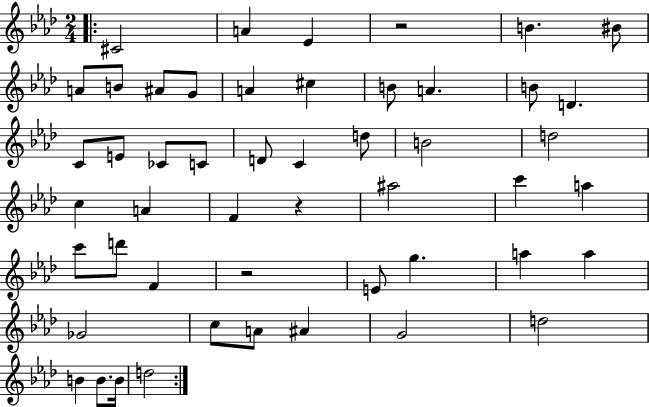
X:1
T:
M:2/4
L:1/8
K:Ab
|: ^C4 | =A2 E2 | z4 | =B3 ^B |
=A =B ^A G | =A2 ^c2 | =B =A3 | =B =D3 |
C =E _C =C | =D C2 =d | =B4 | =d4 |
c2 =A2 | F2 z2 | ^a4 | c'2 =a2 |
c' =d' F2 | z4 | =E g3 | =a2 =a2 |
_G4 | c =A ^A2 | G4 | =d4 |
=B2 =B3/2 =B/2 | =d4 :|